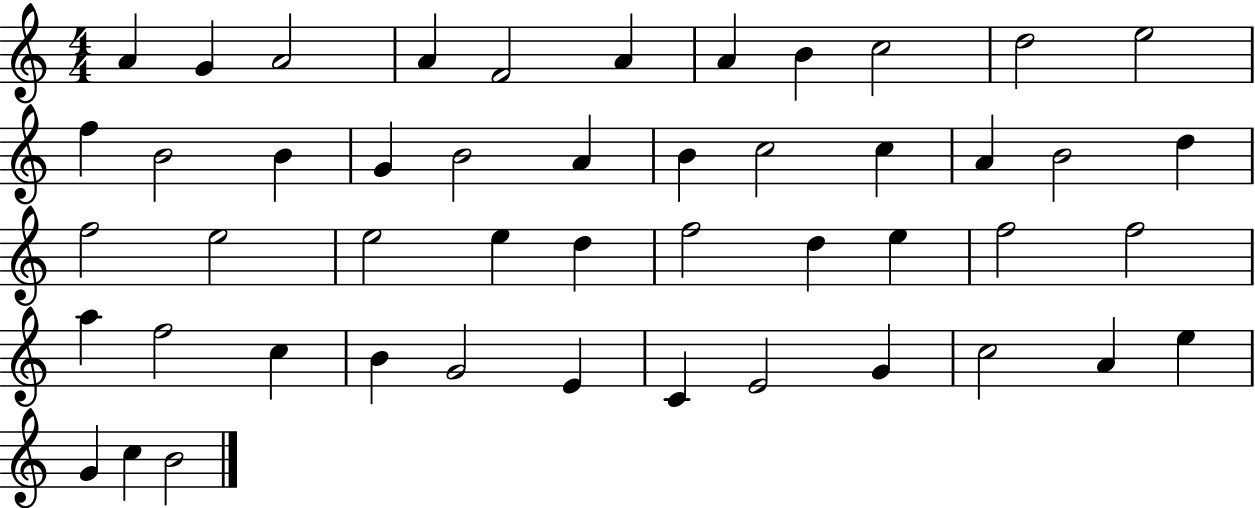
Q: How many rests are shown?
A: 0